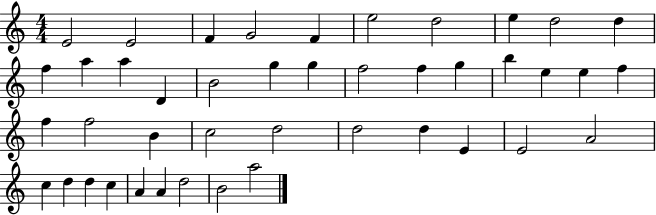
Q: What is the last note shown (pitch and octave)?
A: A5